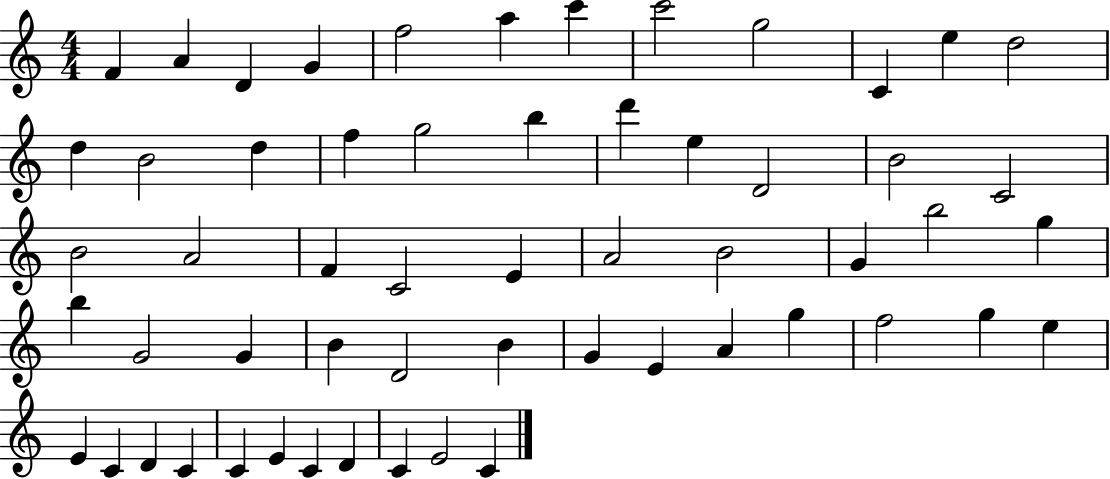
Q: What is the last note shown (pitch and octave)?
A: C4